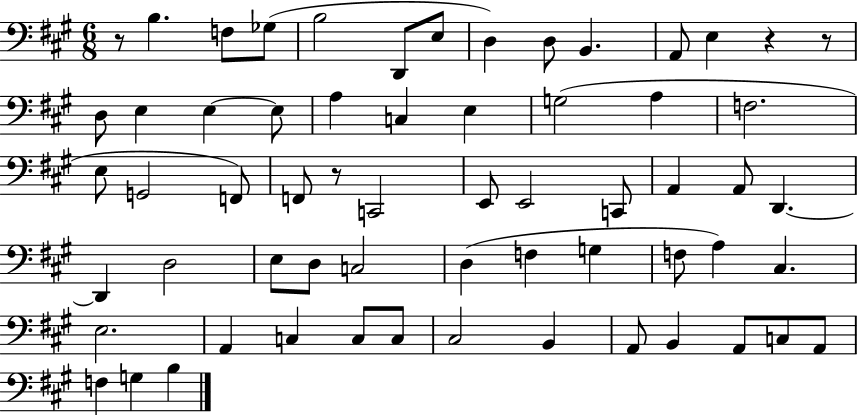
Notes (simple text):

R/e B3/q. F3/e Gb3/e B3/h D2/e E3/e D3/q D3/e B2/q. A2/e E3/q R/q R/e D3/e E3/q E3/q E3/e A3/q C3/q E3/q G3/h A3/q F3/h. E3/e G2/h F2/e F2/e R/e C2/h E2/e E2/h C2/e A2/q A2/e D2/q. D2/q D3/h E3/e D3/e C3/h D3/q F3/q G3/q F3/e A3/q C#3/q. E3/h. A2/q C3/q C3/e C3/e C#3/h B2/q A2/e B2/q A2/e C3/e A2/e F3/q G3/q B3/q